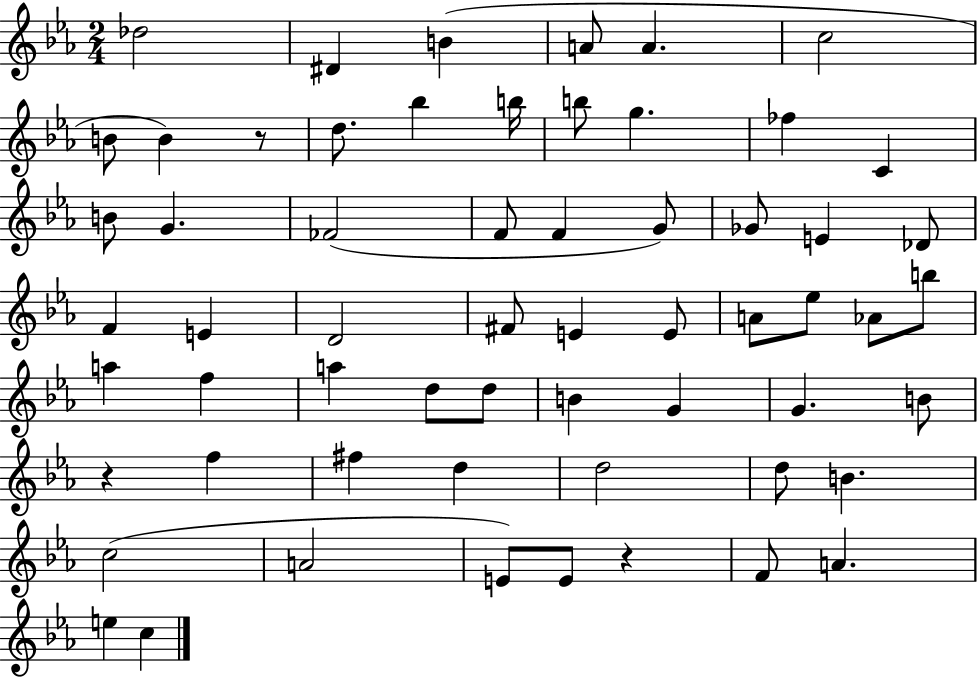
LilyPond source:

{
  \clef treble
  \numericTimeSignature
  \time 2/4
  \key ees \major
  des''2 | dis'4 b'4( | a'8 a'4. | c''2 | \break b'8 b'4) r8 | d''8. bes''4 b''16 | b''8 g''4. | fes''4 c'4 | \break b'8 g'4. | fes'2( | f'8 f'4 g'8) | ges'8 e'4 des'8 | \break f'4 e'4 | d'2 | fis'8 e'4 e'8 | a'8 ees''8 aes'8 b''8 | \break a''4 f''4 | a''4 d''8 d''8 | b'4 g'4 | g'4. b'8 | \break r4 f''4 | fis''4 d''4 | d''2 | d''8 b'4. | \break c''2( | a'2 | e'8) e'8 r4 | f'8 a'4. | \break e''4 c''4 | \bar "|."
}